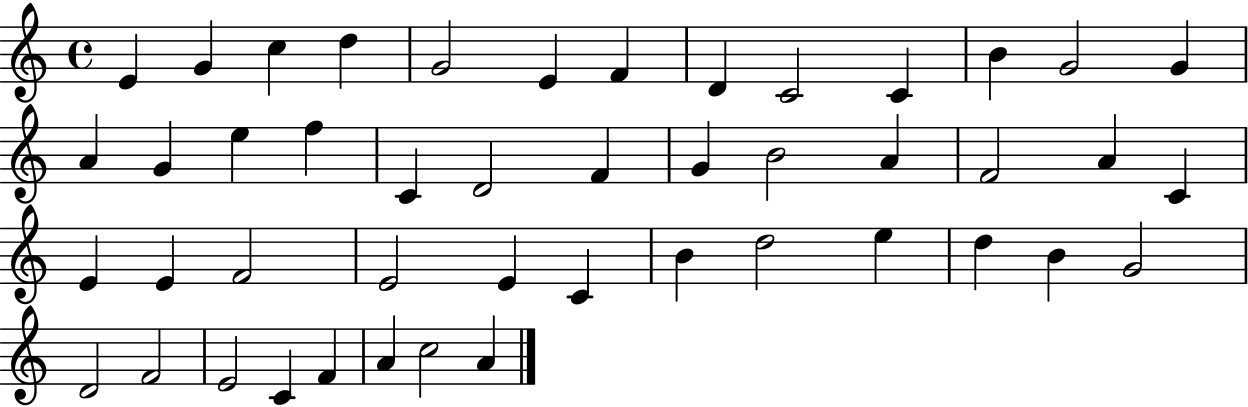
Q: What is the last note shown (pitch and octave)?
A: A4